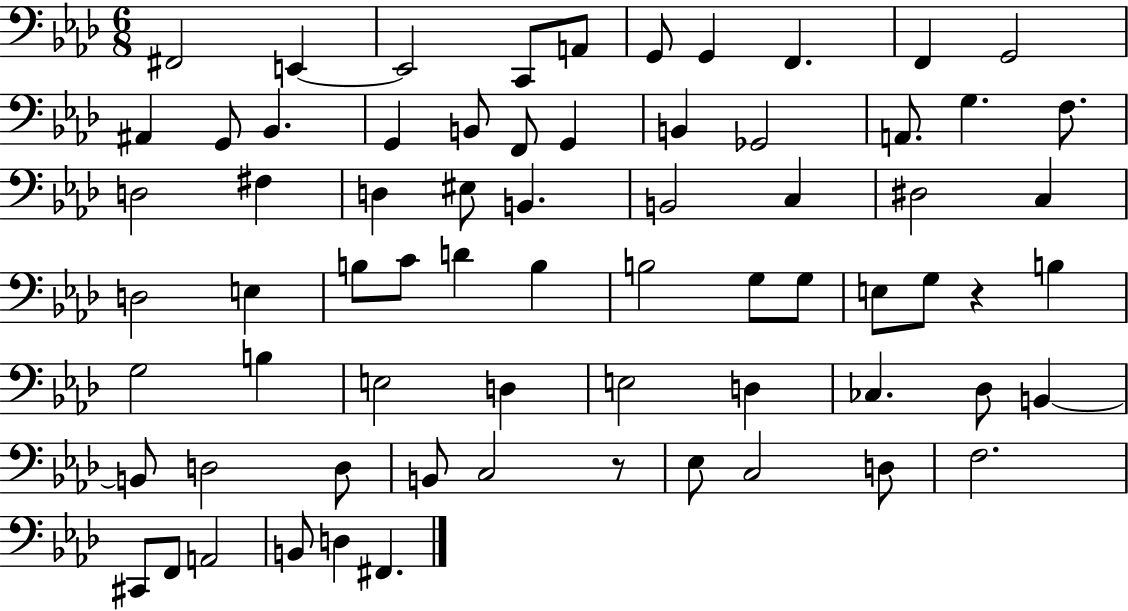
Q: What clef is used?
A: bass